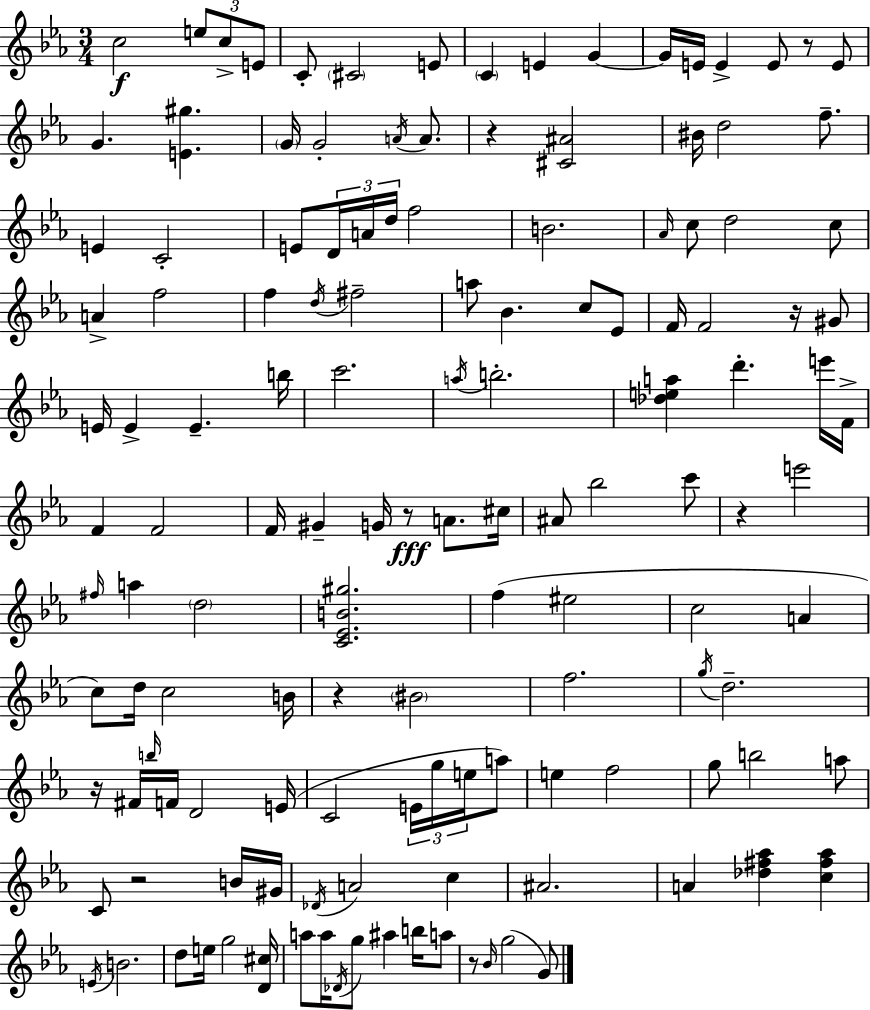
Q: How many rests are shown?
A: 9